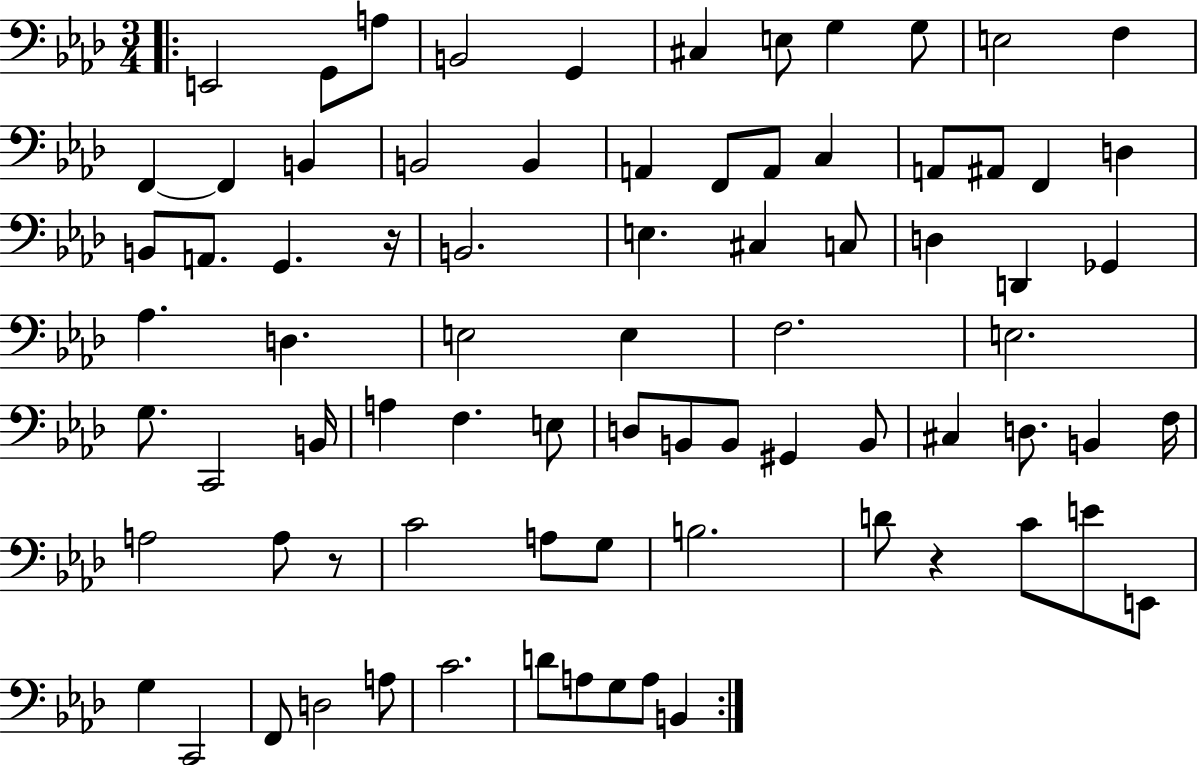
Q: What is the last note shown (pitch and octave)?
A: B2